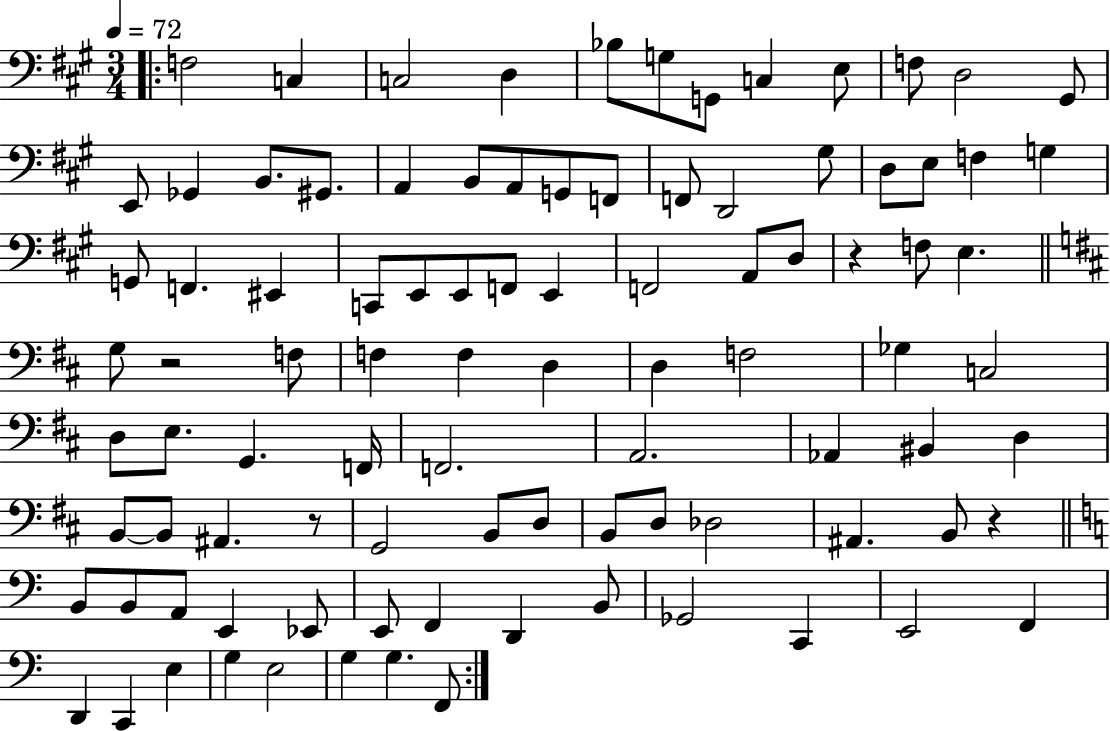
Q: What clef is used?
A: bass